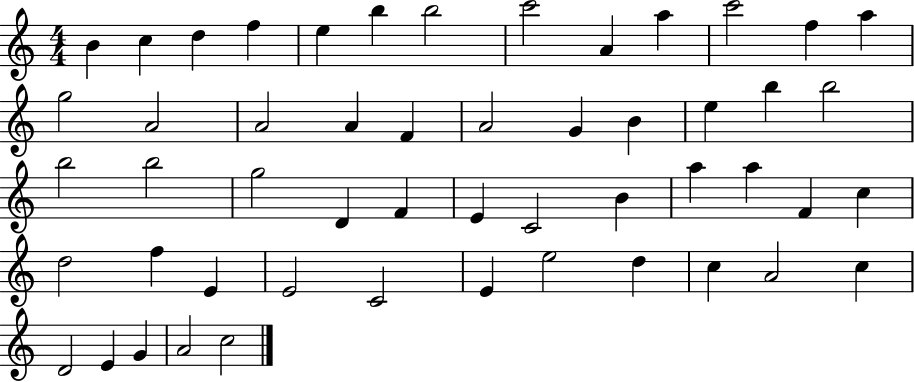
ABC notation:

X:1
T:
M:4/4
L:1/8
K:C
B2 c2 d2 f2 | e2 b2 b4 | c'4 A2 a2 | c'4 f2 a2 |
g4 A4 | A4 A2 F2 | A4 G2 B2 | e2 b2 b4 |
b4 b4 | g4 D2 F2 | E2 C4 B2 | a2 a2 F2 c2 |
d4 f2 E2 | E4 C4 | E2 e4 d2 | c2 A4 c2 |
D4 E2 G2 | A4 c4 |]